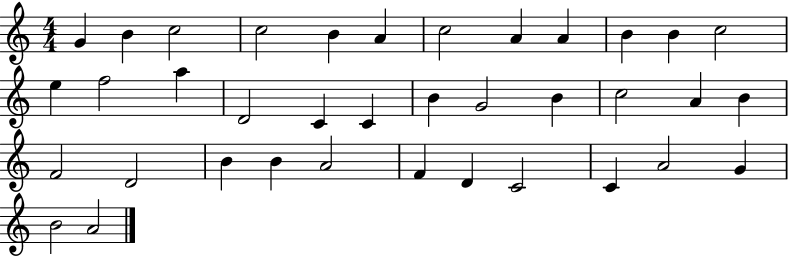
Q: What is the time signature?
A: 4/4